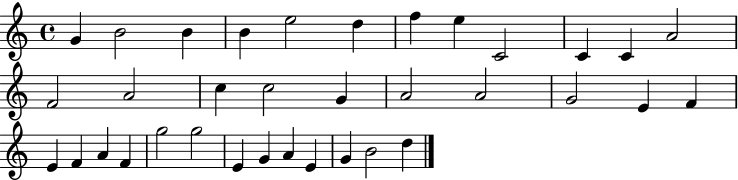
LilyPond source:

{
  \clef treble
  \time 4/4
  \defaultTimeSignature
  \key c \major
  g'4 b'2 b'4 | b'4 e''2 d''4 | f''4 e''4 c'2 | c'4 c'4 a'2 | \break f'2 a'2 | c''4 c''2 g'4 | a'2 a'2 | g'2 e'4 f'4 | \break e'4 f'4 a'4 f'4 | g''2 g''2 | e'4 g'4 a'4 e'4 | g'4 b'2 d''4 | \break \bar "|."
}